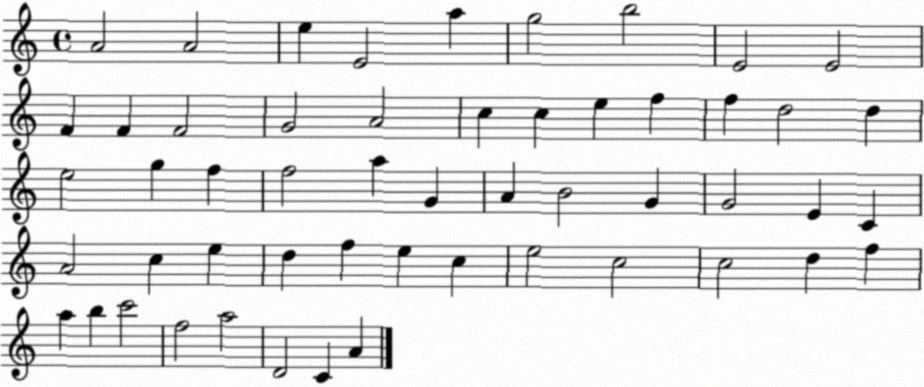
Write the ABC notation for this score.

X:1
T:
M:C
L:1/8
K:C
A4 A4 | e2 E4 a2 | g4 b4 | E4 E4 |
F2 F2 F4 | G4 A4 | c2 c2 e2 f2 | f2 d4 d2 |
e4 g2 f2 | f4 a2 G2 | A2 B4 G2 | G4 E2 C2 |
A4 c2 e2 | d2 f2 e2 c2 | e4 c4 | c4 d2 f2 |
a2 b2 c'4 | f4 a4 | D4 C2 A2 |]